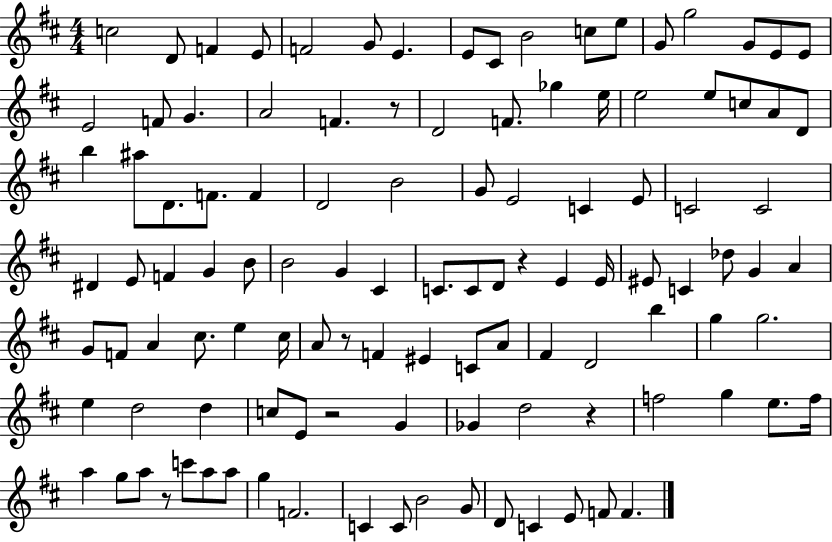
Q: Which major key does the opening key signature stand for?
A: D major